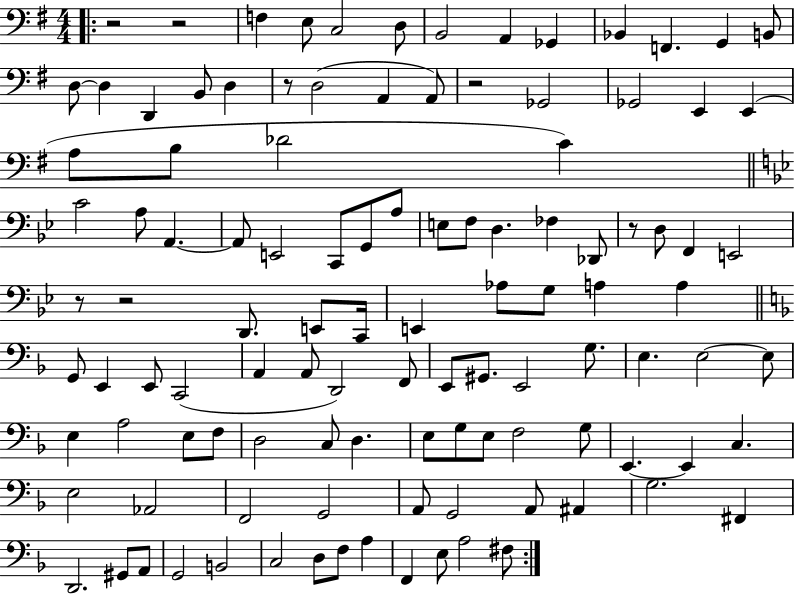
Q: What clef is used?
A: bass